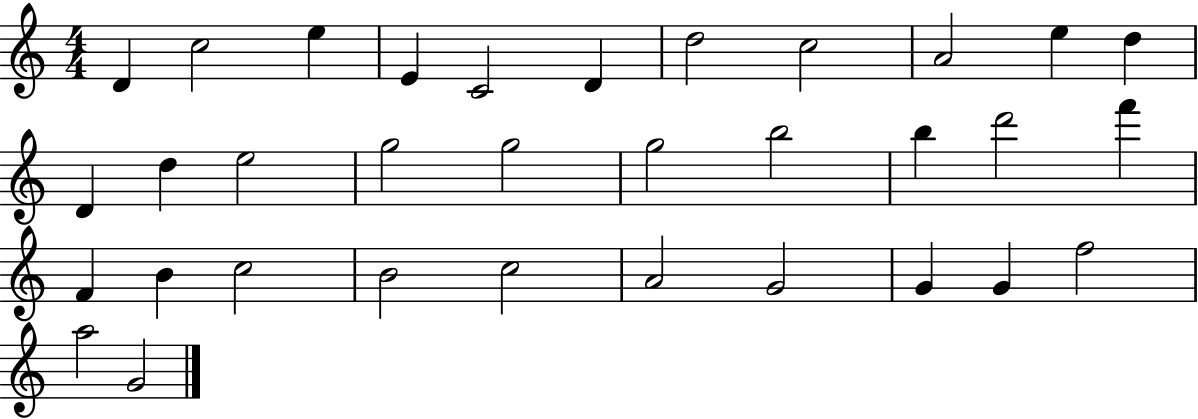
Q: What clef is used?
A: treble